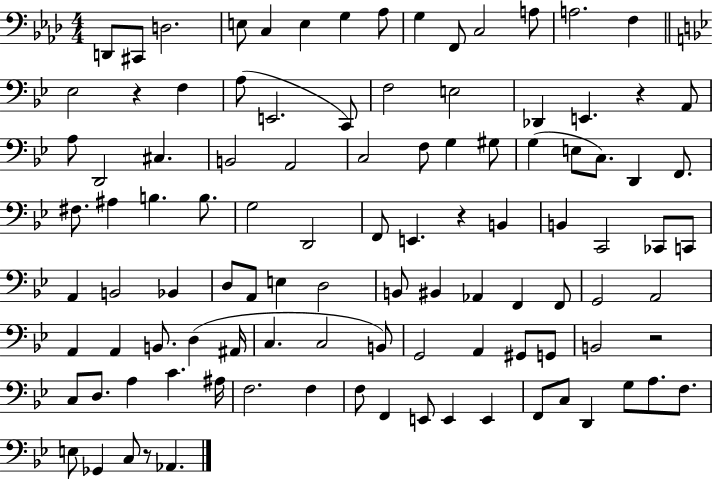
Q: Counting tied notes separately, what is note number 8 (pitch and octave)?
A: Ab3